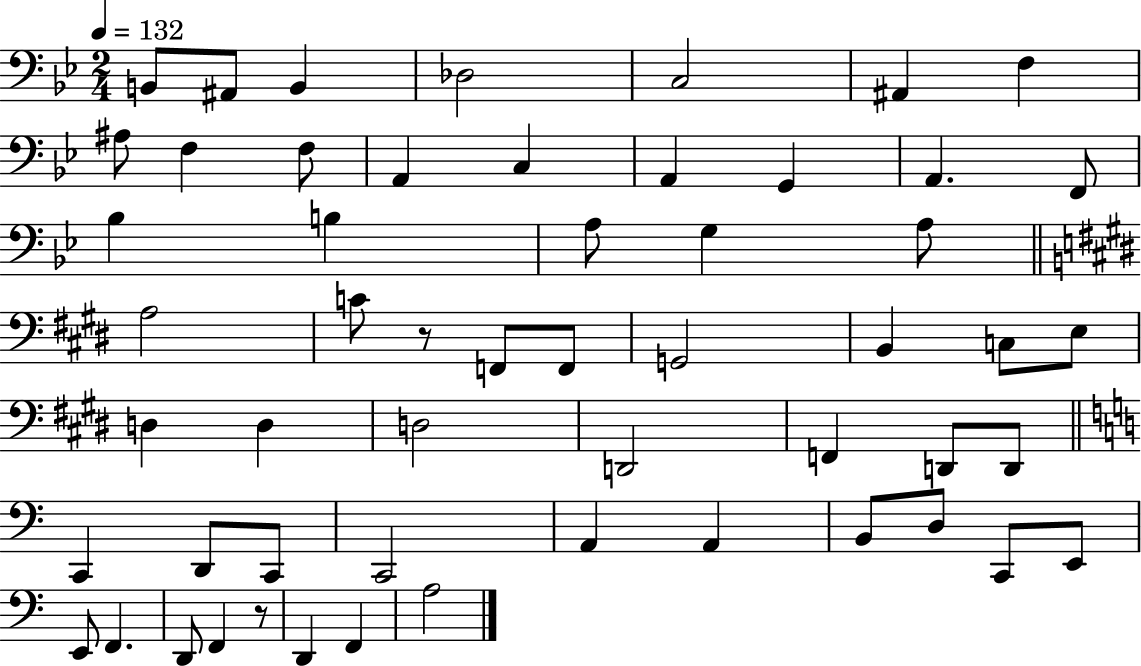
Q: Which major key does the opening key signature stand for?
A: Bb major